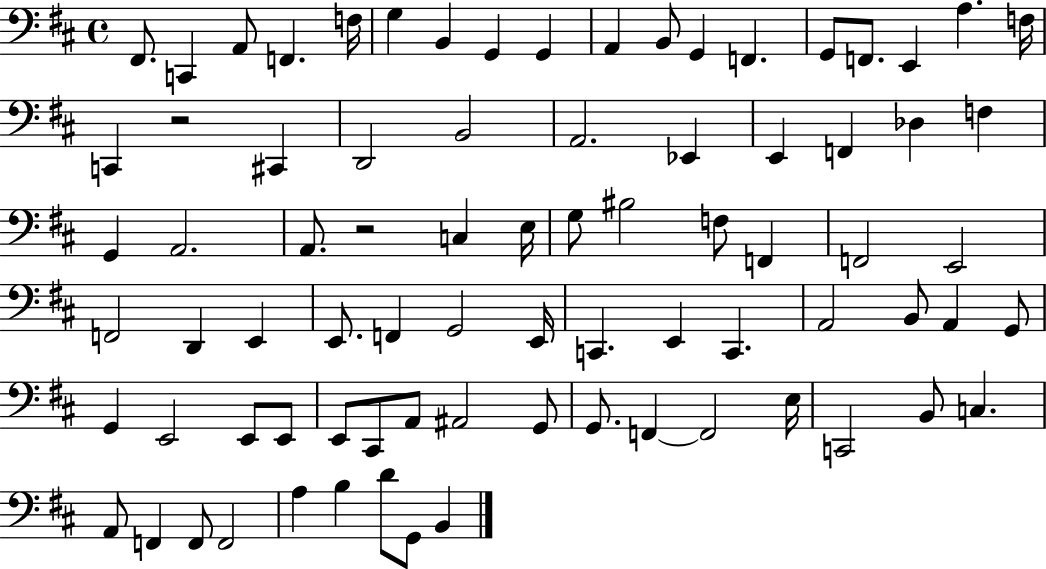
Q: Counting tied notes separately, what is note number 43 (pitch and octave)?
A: E2